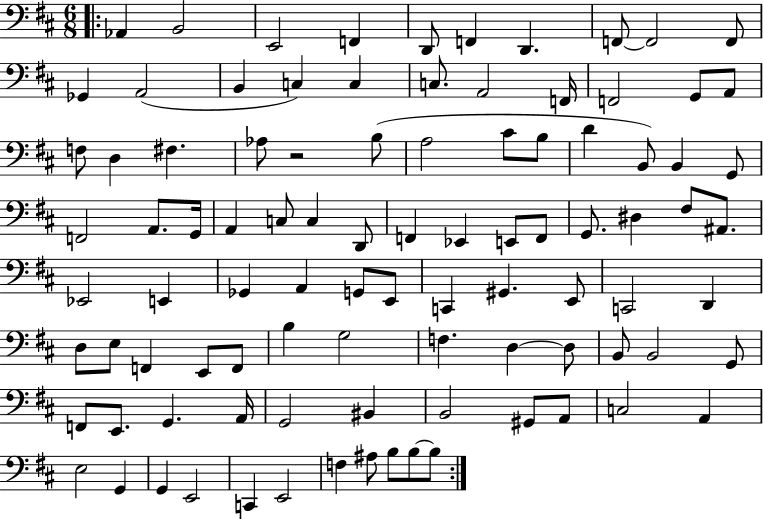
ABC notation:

X:1
T:
M:6/8
L:1/8
K:D clef=bass
|: _A,,2 B,,4 | E,,4 =F,,2 | D,, =F,,2 D,,3 | =F,,- =F,,4 =F,, |
_G,,2 (A,,4 | B,,2 =C,2) =C,2 | =C,3/2 A,,4 =F,,/2 | =F,,4 G,, A,, |
=F, D,2 ^F,3 | _A, z4 (B, | A,4 C B, | D2 B,,) B,,2 G,, |
=F,,4 A,,3/2 G,,/2 | A,,2 =C, =C,2 D,, | =F,,2 _E,,2 =E,, =F,, | G,,3/2 ^D,2 F, ^A,,3/2 |
_E,,4 =E,,2 | _G,,2 A,,2 =G,, E,, | =C,,2 ^G,,3 E,, | =C,,4 D,,2 |
D, E, =F,,2 E,, =F,, | B,2 G,4 | =F,3 D,2- D, | B,, B,,4 G,, |
=F,, E,,3/2 G,,3 A,,/2 | G,,4 ^B,,2 | B,,4 ^G,, A,, | =C,4 A,,2 |
E,4 G,,2 | G,,2 E,,4 | =C,,2 E,,4 | =F,2 ^A, B, B,- B, :|